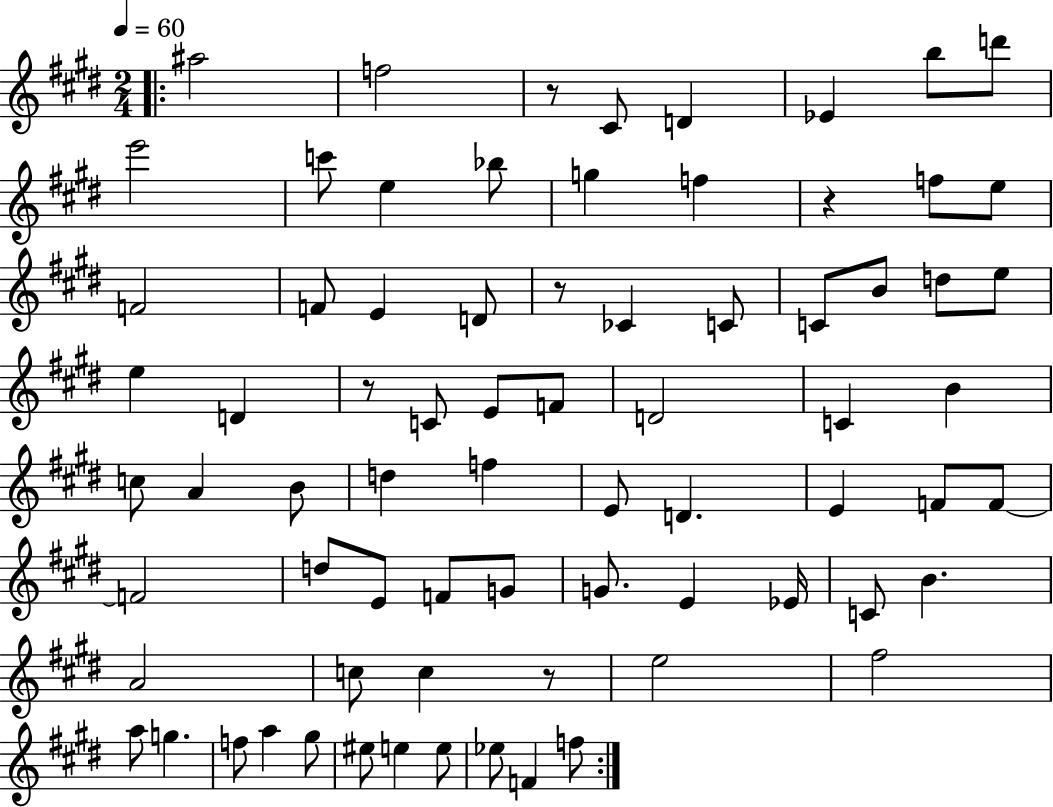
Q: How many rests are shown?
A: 5